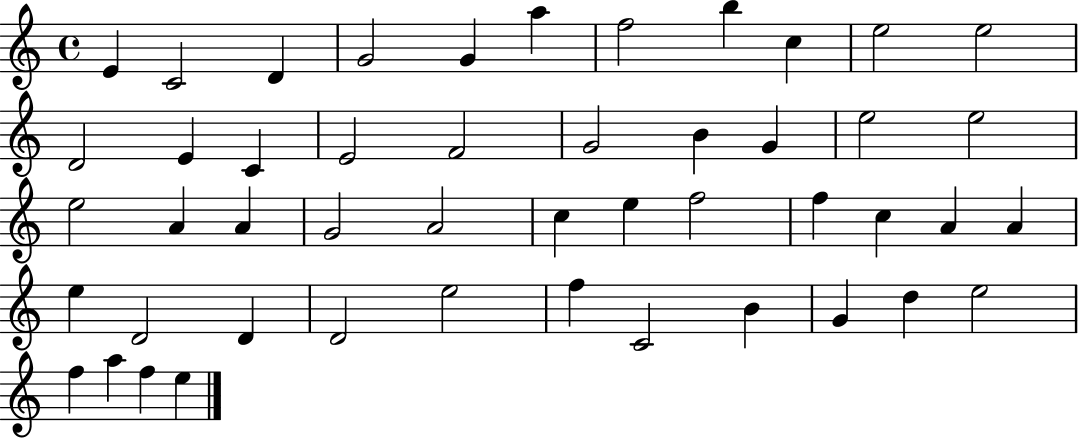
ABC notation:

X:1
T:
M:C
L:1/8
K:C
E2 C4 D2 | G4 G2 a2 | f4 b2 c2 | e4 e4 |
D4 E2 C2 | E4 F4 | G4 B2 G2 | e4 e4 |
e4 A2 A2 | G4 A4 | c2 e2 f4 | f2 c2 A2 A2 |
e2 D4 D2 | D4 e4 | f2 C4 B2 | G2 d2 e4 |
f2 a2 f2 e2 |]